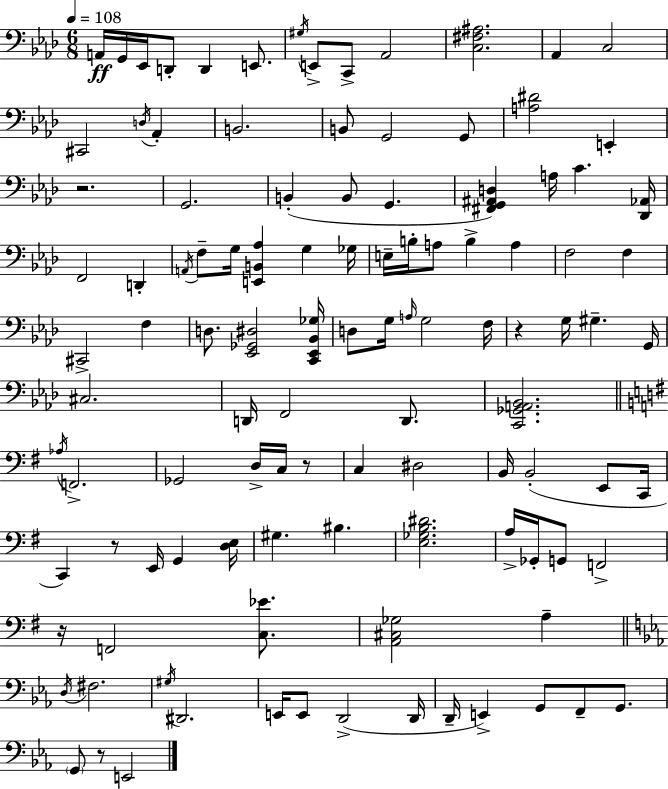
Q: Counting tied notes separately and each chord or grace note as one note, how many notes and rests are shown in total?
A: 110